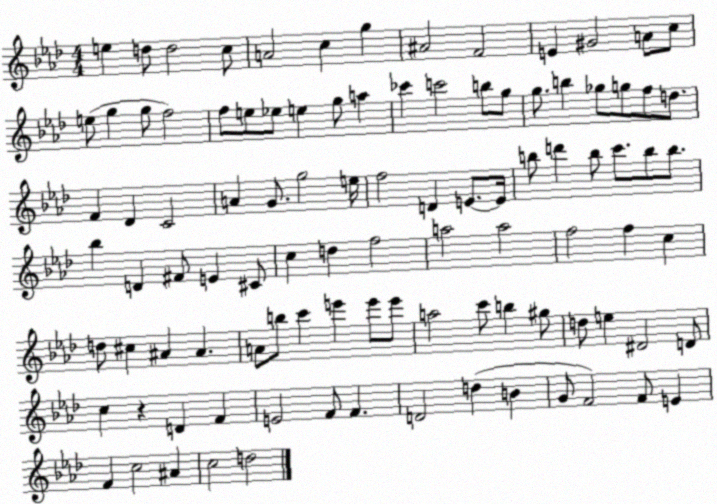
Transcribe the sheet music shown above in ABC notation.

X:1
T:
M:4/4
L:1/8
K:Ab
=e2 =d =d4 c | =A4 c2 g2 | ^A4 F4 | =E2 ^G4 =A c |
(=e g2 g f4) | f =e _e =e2 g =a2 | _c'2 =c'4 =b g | g3/2 =b2 _g =g f =d3/2 |
F2 D2 C4 | =A2 G3/2 g4 =e/2 | f4 =D2 =E3/2- =E/2 | =b =d'2 =b c'3/2 =b =b3/2 |
b2 =D2 ^F =E2 ^C | c2 =d2 f4 | =a4 =a4 | f4 f2 c2 |
=d ^c2 ^A2 ^A3 | =A =b c'2 =e'2 =e' =e' | =a4 c' =b2 ^g | =d =e2 ^D4 =D |
c2 z2 =D2 F2 | =E4 F F3 | =D4 (=d2 =B2 | G F4) F =E2 |
F2 c4 ^A2 | c4 =d4 |]